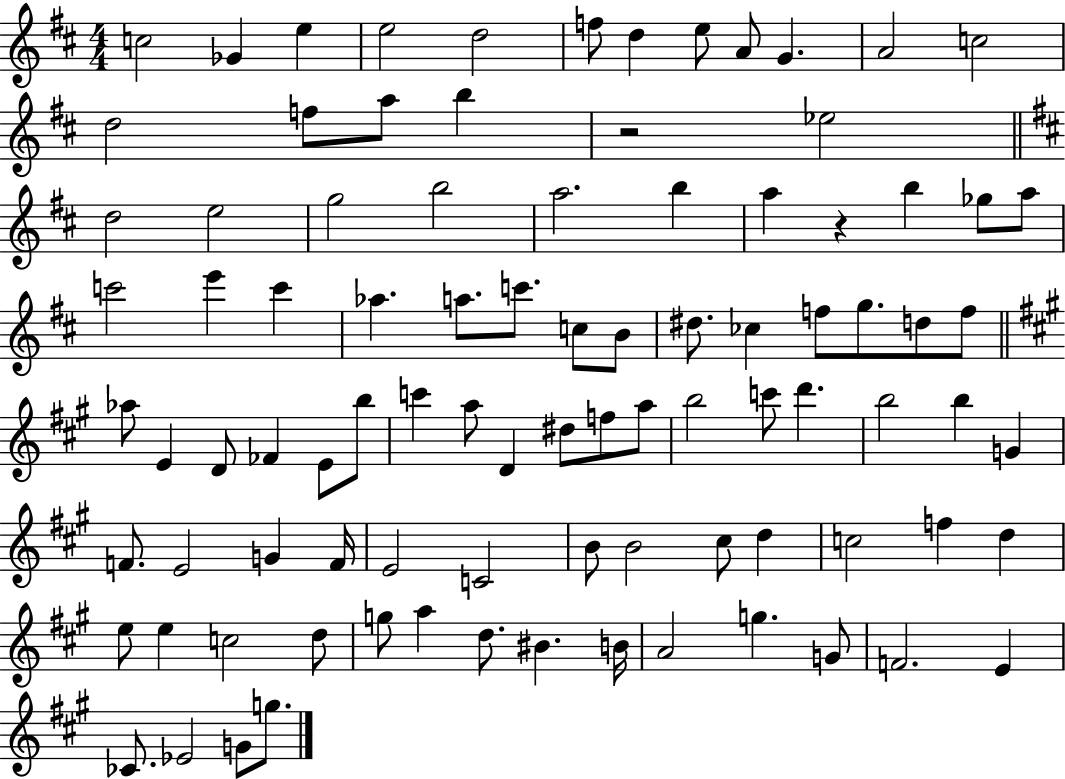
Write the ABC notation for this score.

X:1
T:
M:4/4
L:1/8
K:D
=c4 _G2 e2 | e4 d4 | =f d2 e A G3 | A4 =c4 |
d4 =f a b2 | z4 _e4 ||
K:Bm
d4 e4 | g4 b4 | a6 b2 | a2 z2 b2 _g a |
=c'4 e'2 =c'2 | _a3 =a3/2 =c'3/2 =c B | ^d3/2 _c2 =f g3/2 =d =f ||
K:A
_a E2 D _F2 E b | =c'2 a D2 ^d =f a | b4 =c' d'3 | b4 b2 =G2 |
=F3/2 E4 =G2 =F/2 | E4 =C4 | B B4 c d2 | =c4 =f2 d2 |
e e2 =c4 d | =g a2 d3/2 ^B3 =B/2 | A4 =g3 =G | =F6 E2 |
_C3/2 _E4 =G =g3/2 |]